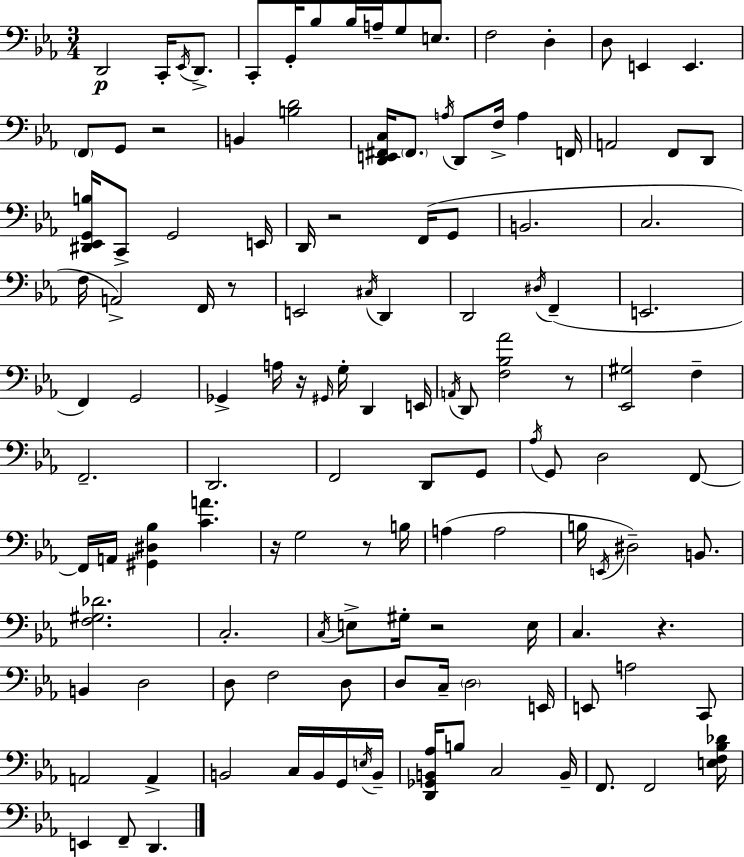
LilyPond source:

{
  \clef bass
  \numericTimeSignature
  \time 3/4
  \key c \minor
  d,2\p c,16-. \acciaccatura { ees,16 } d,8.-> | c,8-. g,16-. bes8 bes16 a16-- g8 e8. | f2 d4-. | d8 e,4 e,4. | \break \parenthesize f,8 g,8 r2 | b,4 <b d'>2 | <d, e, fis, c>16 \parenthesize fis,8. \acciaccatura { a16 } d,8 f16-> a4 f,16 | a,2 f,8 d,8 | \break <dis, ees, g, b>16 c,8-> g,2 e,16 | d,16 r2 f,16( g,8 | b,2. | c2. | \break f16 a,2->) f,16 r8 | e,2 \acciaccatura { cis16 } d,4 | d,2 \acciaccatura { dis16 }( f,4-- | e,2. | \break f,4) g,2 | ges,4-> a16 r16 \grace { gis,16 } g16-. d,4 e,16 | \acciaccatura { a,16 } d,8 <f bes aes'>2 r8 | <ees, gis>2 f4-- | \break f,2.-- | d,2. | f,2 d,8 g,8 | \acciaccatura { aes16 } g,8 d2 f,8~ | \break f,16 a,16 <gis, dis bes>4 <c' a'>4. | r16 g2 r8 b16 | a4( a2 | b16 \acciaccatura { e,16 }) dis2-- b,8. | \break <f gis des'>2. | c2.-. | \acciaccatura { c16 } e8-> gis16-. r2 e16 | c4. r4. | \break b,4 d2 | d8 f2 d8 | d8 c16-- \parenthesize d2 e,16 | e,8 a2 c,8 | \break a,2 a,4-> | b,2 c16 b,16 g,16 \acciaccatura { e16 } b,16-- | <d, ges, b, aes>16 b8 c2 b,16-- | f,8. f,2 <e f bes des'>16 | \break e,4 f,8-- d,4. | \bar "|."
}